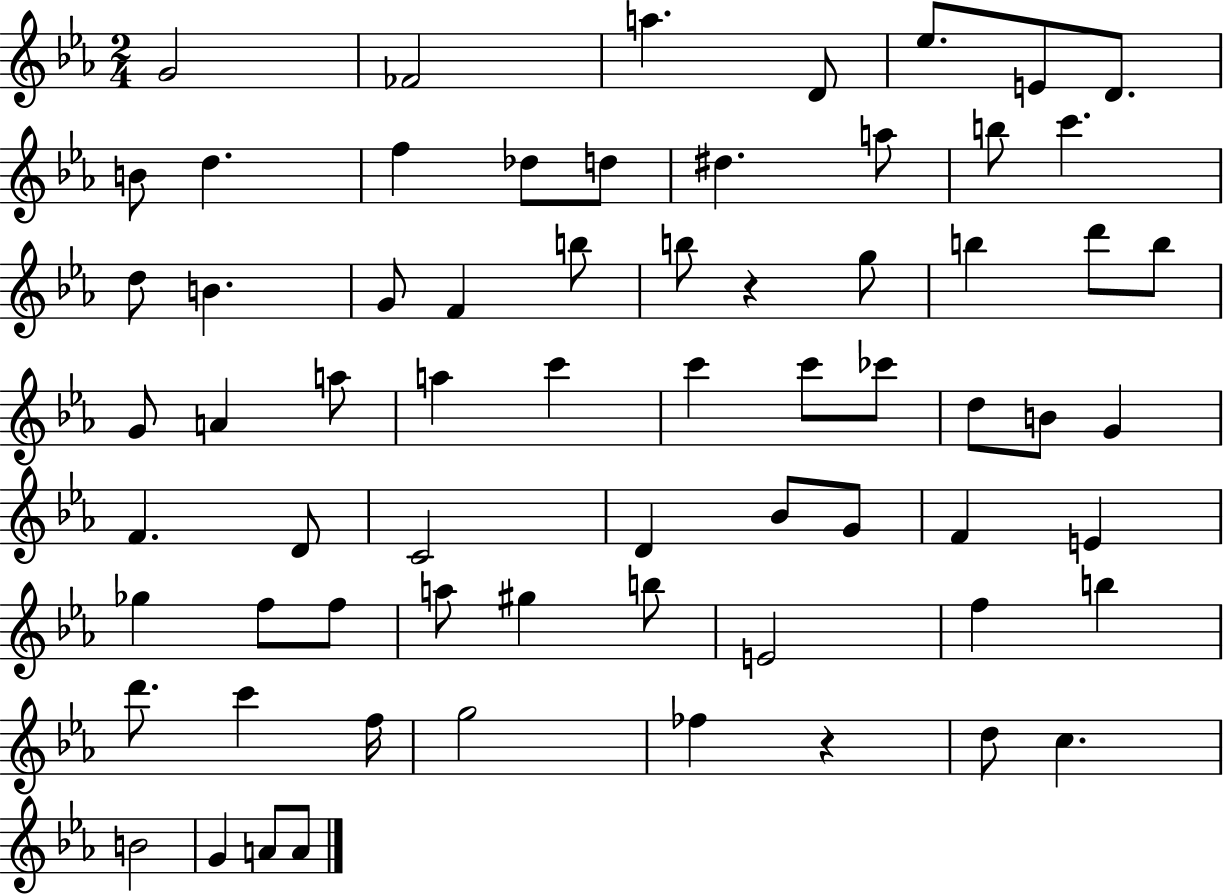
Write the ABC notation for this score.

X:1
T:
M:2/4
L:1/8
K:Eb
G4 | _F4 | =a3 D | e3/2 =E D3/2 |
=B d3 | f2 _d =d | ^d3 =a | =b c'3 |
d =B3 | G F2 =b | =b z2 g | =b2 d' =b |
G =A2 =a | =a2 c'2 | c'2 c' _c' | d =B G2 |
F3 D | C4 | D2 B G | F2 =E2 |
_g2 f f | =a ^g2 =b | =E4 | f2 =b2 |
d'3/2 c'2 f/2 | g4 | _f2 z2 | d c3 |
=B4 | G2 =A =A |]